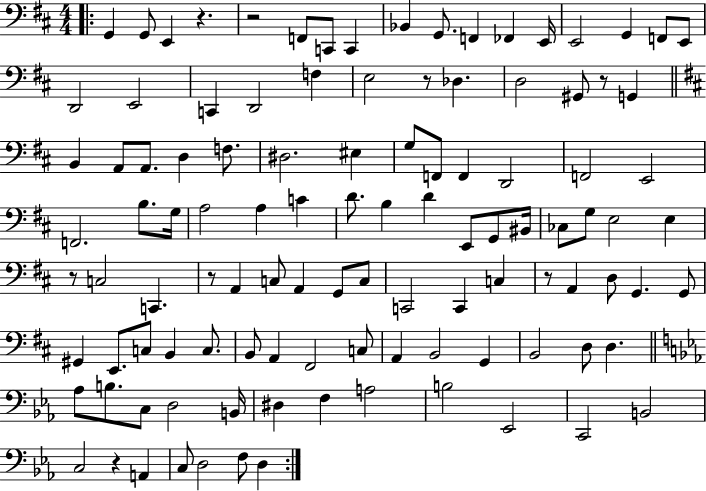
G2/q G2/e E2/q R/q. R/h F2/e C2/e C2/q Bb2/q G2/e. F2/q Fb2/q E2/s E2/h G2/q F2/e E2/e D2/h E2/h C2/q D2/h F3/q E3/h R/e Db3/q. D3/h G#2/e R/e G2/q B2/q A2/e A2/e. D3/q F3/e. D#3/h. E#3/q G3/e F2/e F2/q D2/h F2/h E2/h F2/h. B3/e. G3/s A3/h A3/q C4/q D4/e. B3/q D4/q E2/e G2/e B#2/s Cb3/e G3/e E3/h E3/q R/e C3/h C2/q. R/e A2/q C3/e A2/q G2/e C3/e C2/h C2/q C3/q R/e A2/q D3/e G2/q. G2/e G#2/q E2/e. C3/e B2/q C3/e. B2/e A2/q F#2/h C3/e A2/q B2/h G2/q B2/h D3/e D3/q. Ab3/e B3/e. C3/e D3/h B2/s D#3/q F3/q A3/h B3/h Eb2/h C2/h B2/h C3/h R/q A2/q C3/e D3/h F3/e D3/q